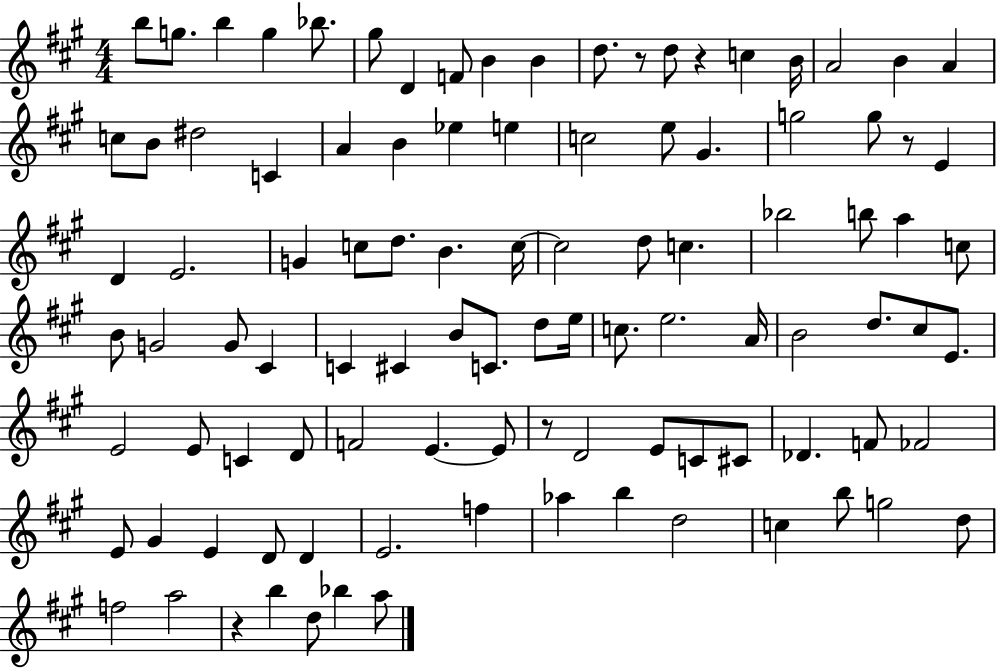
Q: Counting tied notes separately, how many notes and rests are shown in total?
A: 101